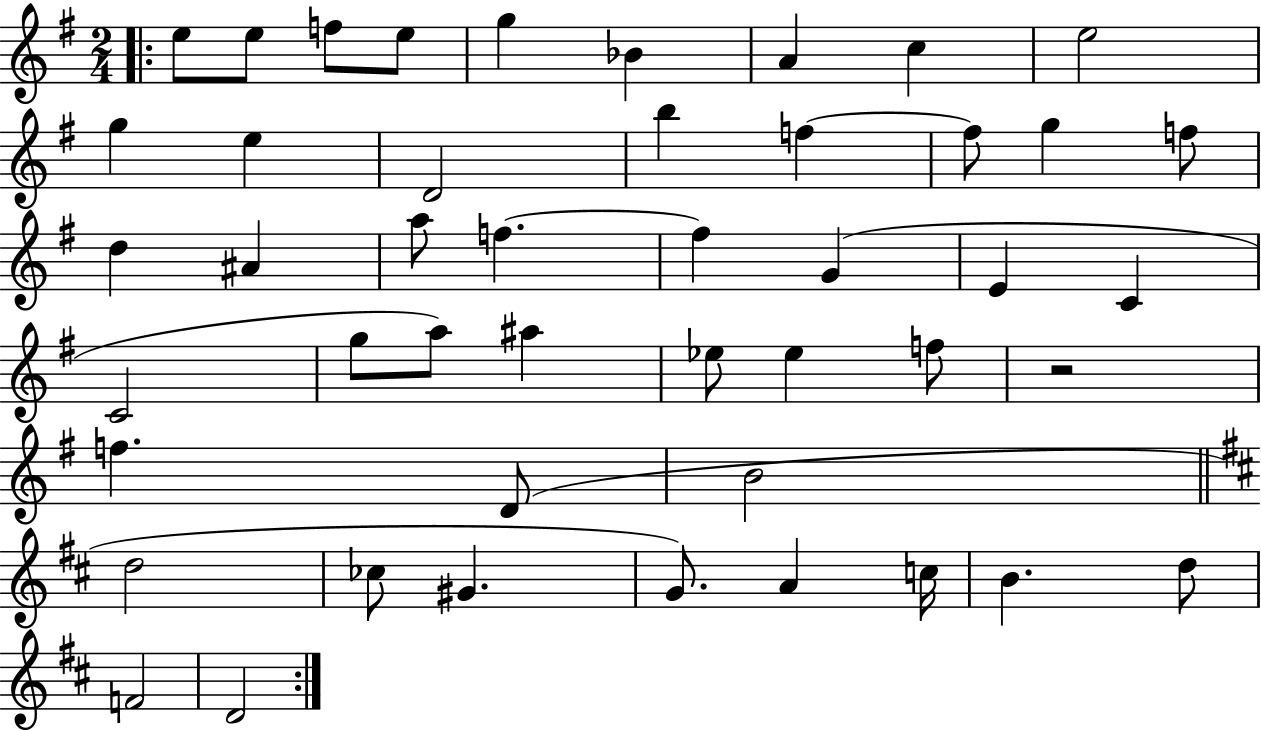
{
  \clef treble
  \numericTimeSignature
  \time 2/4
  \key g \major
  \repeat volta 2 { \bar ".|:" e''8 e''8 f''8 e''8 | g''4 bes'4 | a'4 c''4 | e''2 | \break g''4 e''4 | d'2 | b''4 f''4~ | f''8 g''4 f''8 | \break d''4 ais'4 | a''8 f''4.~ | f''4 g'4( | e'4 c'4 | \break c'2 | g''8 a''8) ais''4 | ees''8 ees''4 f''8 | r2 | \break f''4. d'8( | b'2 | \bar "||" \break \key b \minor d''2 | ces''8 gis'4. | g'8.) a'4 c''16 | b'4. d''8 | \break f'2 | d'2 | }
}